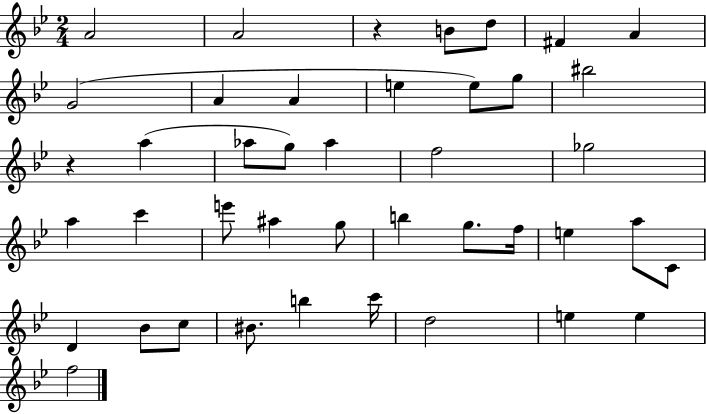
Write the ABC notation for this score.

X:1
T:
M:2/4
L:1/8
K:Bb
A4 | A4 | z2 =B d | ^F2 A2 |
(G4 | A2 A2 | =e2 =e) g | ^b4 |
z2 (a2 | _a g) _a2 | f4 | _g4 |
a2 c'2 | =e' ^a2 g | =b2 g3/2 f/2 | =e2 a C |
D2 B c | ^B3/2 =b2 c'/2 | d4 | =e2 =e2 |
f4 |]